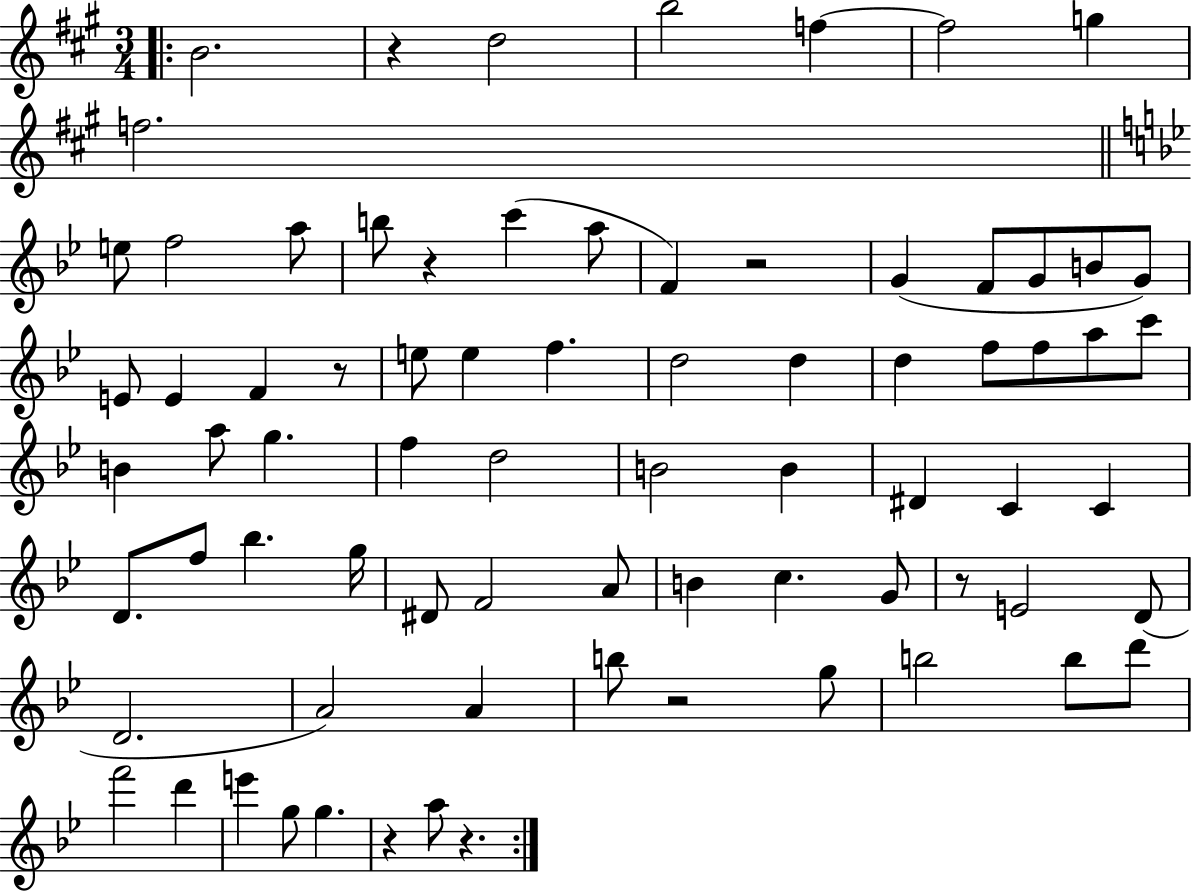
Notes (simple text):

B4/h. R/q D5/h B5/h F5/q F5/h G5/q F5/h. E5/e F5/h A5/e B5/e R/q C6/q A5/e F4/q R/h G4/q F4/e G4/e B4/e G4/e E4/e E4/q F4/q R/e E5/e E5/q F5/q. D5/h D5/q D5/q F5/e F5/e A5/e C6/e B4/q A5/e G5/q. F5/q D5/h B4/h B4/q D#4/q C4/q C4/q D4/e. F5/e Bb5/q. G5/s D#4/e F4/h A4/e B4/q C5/q. G4/e R/e E4/h D4/e D4/h. A4/h A4/q B5/e R/h G5/e B5/h B5/e D6/e F6/h D6/q E6/q G5/e G5/q. R/q A5/e R/q.